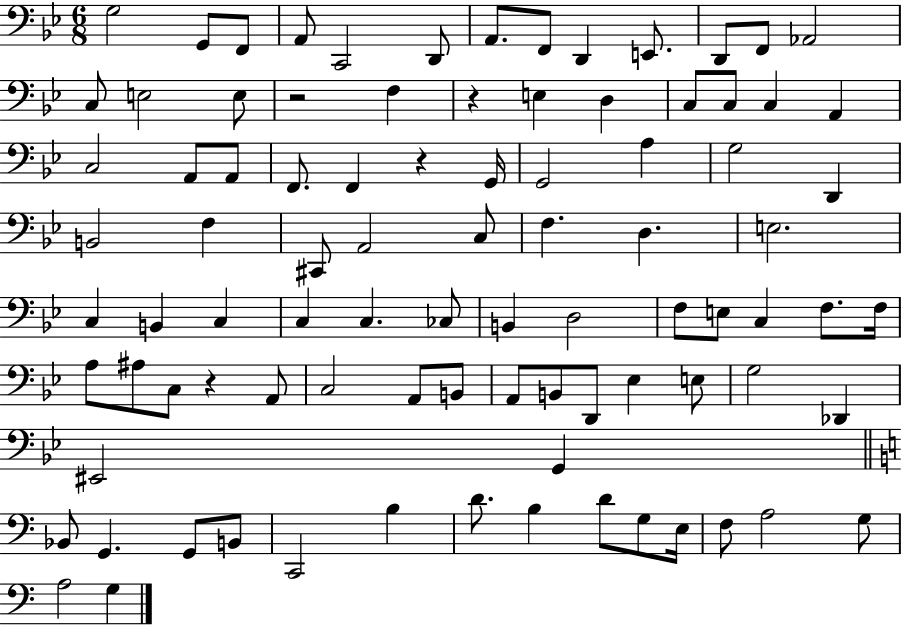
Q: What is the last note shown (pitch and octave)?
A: G3